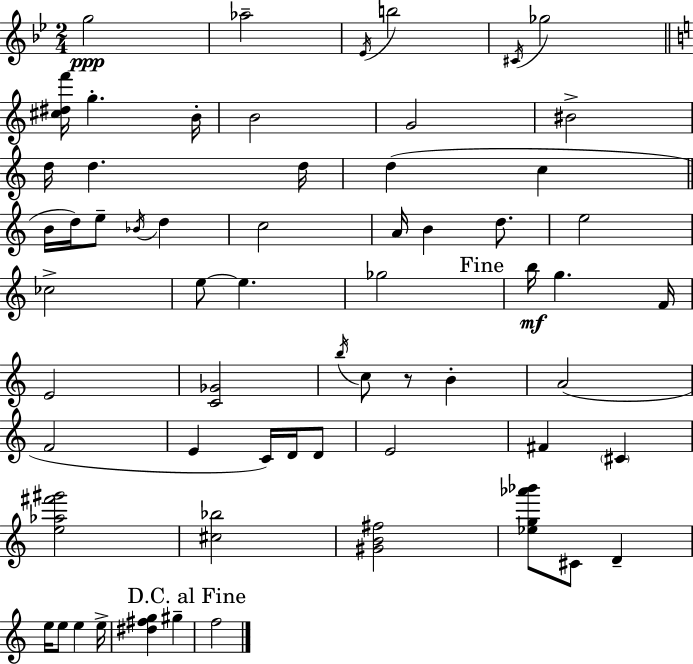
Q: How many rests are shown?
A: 1